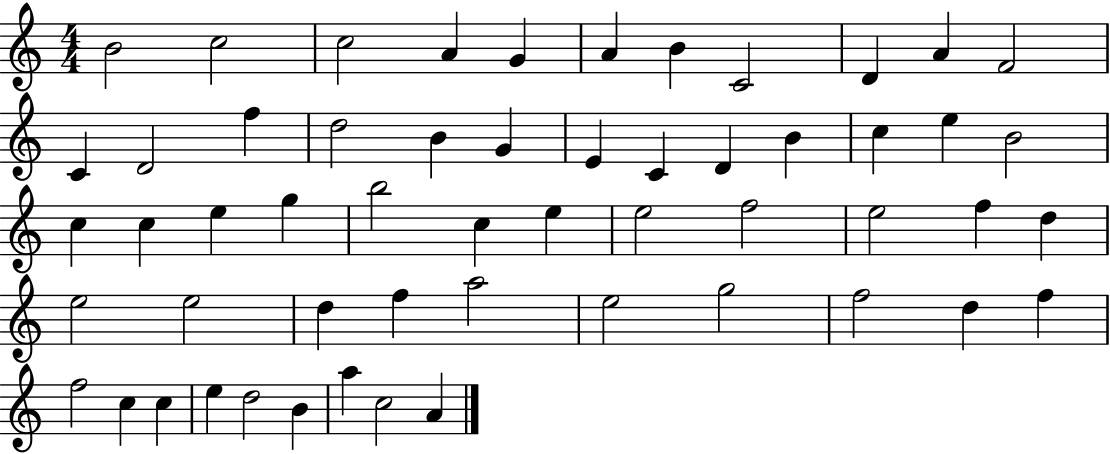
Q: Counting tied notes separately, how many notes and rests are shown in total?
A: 55